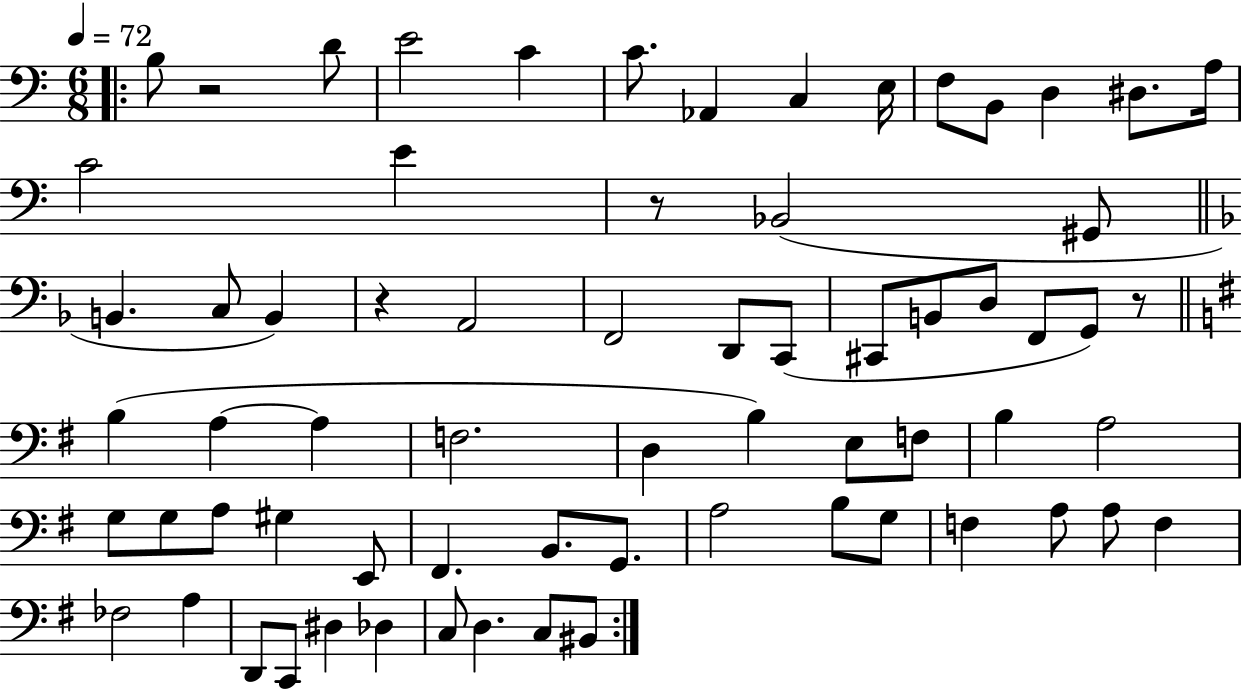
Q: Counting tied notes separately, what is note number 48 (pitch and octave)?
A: A3